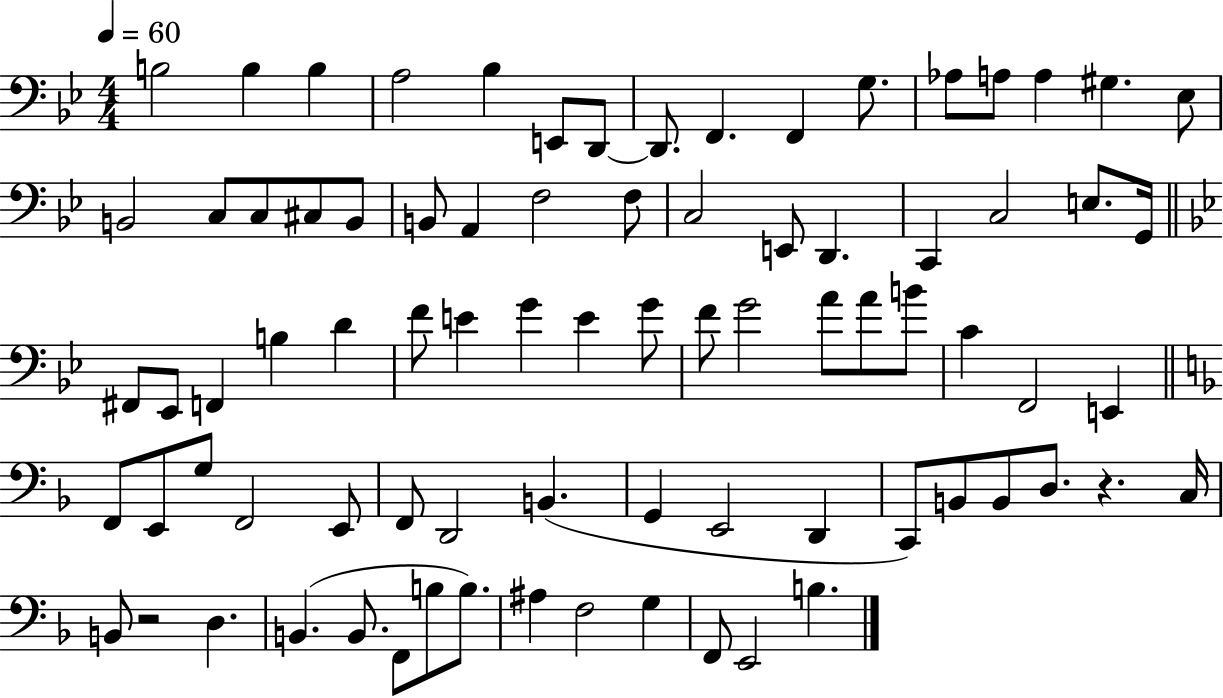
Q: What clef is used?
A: bass